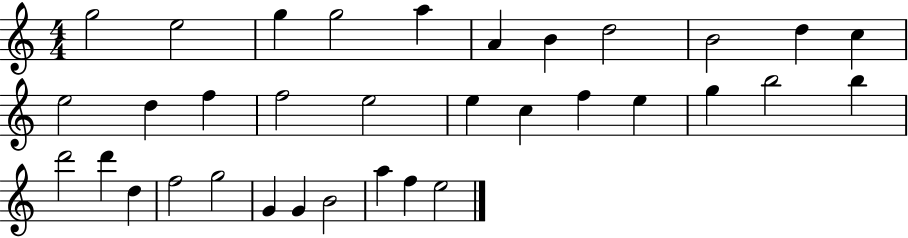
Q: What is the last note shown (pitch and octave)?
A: E5